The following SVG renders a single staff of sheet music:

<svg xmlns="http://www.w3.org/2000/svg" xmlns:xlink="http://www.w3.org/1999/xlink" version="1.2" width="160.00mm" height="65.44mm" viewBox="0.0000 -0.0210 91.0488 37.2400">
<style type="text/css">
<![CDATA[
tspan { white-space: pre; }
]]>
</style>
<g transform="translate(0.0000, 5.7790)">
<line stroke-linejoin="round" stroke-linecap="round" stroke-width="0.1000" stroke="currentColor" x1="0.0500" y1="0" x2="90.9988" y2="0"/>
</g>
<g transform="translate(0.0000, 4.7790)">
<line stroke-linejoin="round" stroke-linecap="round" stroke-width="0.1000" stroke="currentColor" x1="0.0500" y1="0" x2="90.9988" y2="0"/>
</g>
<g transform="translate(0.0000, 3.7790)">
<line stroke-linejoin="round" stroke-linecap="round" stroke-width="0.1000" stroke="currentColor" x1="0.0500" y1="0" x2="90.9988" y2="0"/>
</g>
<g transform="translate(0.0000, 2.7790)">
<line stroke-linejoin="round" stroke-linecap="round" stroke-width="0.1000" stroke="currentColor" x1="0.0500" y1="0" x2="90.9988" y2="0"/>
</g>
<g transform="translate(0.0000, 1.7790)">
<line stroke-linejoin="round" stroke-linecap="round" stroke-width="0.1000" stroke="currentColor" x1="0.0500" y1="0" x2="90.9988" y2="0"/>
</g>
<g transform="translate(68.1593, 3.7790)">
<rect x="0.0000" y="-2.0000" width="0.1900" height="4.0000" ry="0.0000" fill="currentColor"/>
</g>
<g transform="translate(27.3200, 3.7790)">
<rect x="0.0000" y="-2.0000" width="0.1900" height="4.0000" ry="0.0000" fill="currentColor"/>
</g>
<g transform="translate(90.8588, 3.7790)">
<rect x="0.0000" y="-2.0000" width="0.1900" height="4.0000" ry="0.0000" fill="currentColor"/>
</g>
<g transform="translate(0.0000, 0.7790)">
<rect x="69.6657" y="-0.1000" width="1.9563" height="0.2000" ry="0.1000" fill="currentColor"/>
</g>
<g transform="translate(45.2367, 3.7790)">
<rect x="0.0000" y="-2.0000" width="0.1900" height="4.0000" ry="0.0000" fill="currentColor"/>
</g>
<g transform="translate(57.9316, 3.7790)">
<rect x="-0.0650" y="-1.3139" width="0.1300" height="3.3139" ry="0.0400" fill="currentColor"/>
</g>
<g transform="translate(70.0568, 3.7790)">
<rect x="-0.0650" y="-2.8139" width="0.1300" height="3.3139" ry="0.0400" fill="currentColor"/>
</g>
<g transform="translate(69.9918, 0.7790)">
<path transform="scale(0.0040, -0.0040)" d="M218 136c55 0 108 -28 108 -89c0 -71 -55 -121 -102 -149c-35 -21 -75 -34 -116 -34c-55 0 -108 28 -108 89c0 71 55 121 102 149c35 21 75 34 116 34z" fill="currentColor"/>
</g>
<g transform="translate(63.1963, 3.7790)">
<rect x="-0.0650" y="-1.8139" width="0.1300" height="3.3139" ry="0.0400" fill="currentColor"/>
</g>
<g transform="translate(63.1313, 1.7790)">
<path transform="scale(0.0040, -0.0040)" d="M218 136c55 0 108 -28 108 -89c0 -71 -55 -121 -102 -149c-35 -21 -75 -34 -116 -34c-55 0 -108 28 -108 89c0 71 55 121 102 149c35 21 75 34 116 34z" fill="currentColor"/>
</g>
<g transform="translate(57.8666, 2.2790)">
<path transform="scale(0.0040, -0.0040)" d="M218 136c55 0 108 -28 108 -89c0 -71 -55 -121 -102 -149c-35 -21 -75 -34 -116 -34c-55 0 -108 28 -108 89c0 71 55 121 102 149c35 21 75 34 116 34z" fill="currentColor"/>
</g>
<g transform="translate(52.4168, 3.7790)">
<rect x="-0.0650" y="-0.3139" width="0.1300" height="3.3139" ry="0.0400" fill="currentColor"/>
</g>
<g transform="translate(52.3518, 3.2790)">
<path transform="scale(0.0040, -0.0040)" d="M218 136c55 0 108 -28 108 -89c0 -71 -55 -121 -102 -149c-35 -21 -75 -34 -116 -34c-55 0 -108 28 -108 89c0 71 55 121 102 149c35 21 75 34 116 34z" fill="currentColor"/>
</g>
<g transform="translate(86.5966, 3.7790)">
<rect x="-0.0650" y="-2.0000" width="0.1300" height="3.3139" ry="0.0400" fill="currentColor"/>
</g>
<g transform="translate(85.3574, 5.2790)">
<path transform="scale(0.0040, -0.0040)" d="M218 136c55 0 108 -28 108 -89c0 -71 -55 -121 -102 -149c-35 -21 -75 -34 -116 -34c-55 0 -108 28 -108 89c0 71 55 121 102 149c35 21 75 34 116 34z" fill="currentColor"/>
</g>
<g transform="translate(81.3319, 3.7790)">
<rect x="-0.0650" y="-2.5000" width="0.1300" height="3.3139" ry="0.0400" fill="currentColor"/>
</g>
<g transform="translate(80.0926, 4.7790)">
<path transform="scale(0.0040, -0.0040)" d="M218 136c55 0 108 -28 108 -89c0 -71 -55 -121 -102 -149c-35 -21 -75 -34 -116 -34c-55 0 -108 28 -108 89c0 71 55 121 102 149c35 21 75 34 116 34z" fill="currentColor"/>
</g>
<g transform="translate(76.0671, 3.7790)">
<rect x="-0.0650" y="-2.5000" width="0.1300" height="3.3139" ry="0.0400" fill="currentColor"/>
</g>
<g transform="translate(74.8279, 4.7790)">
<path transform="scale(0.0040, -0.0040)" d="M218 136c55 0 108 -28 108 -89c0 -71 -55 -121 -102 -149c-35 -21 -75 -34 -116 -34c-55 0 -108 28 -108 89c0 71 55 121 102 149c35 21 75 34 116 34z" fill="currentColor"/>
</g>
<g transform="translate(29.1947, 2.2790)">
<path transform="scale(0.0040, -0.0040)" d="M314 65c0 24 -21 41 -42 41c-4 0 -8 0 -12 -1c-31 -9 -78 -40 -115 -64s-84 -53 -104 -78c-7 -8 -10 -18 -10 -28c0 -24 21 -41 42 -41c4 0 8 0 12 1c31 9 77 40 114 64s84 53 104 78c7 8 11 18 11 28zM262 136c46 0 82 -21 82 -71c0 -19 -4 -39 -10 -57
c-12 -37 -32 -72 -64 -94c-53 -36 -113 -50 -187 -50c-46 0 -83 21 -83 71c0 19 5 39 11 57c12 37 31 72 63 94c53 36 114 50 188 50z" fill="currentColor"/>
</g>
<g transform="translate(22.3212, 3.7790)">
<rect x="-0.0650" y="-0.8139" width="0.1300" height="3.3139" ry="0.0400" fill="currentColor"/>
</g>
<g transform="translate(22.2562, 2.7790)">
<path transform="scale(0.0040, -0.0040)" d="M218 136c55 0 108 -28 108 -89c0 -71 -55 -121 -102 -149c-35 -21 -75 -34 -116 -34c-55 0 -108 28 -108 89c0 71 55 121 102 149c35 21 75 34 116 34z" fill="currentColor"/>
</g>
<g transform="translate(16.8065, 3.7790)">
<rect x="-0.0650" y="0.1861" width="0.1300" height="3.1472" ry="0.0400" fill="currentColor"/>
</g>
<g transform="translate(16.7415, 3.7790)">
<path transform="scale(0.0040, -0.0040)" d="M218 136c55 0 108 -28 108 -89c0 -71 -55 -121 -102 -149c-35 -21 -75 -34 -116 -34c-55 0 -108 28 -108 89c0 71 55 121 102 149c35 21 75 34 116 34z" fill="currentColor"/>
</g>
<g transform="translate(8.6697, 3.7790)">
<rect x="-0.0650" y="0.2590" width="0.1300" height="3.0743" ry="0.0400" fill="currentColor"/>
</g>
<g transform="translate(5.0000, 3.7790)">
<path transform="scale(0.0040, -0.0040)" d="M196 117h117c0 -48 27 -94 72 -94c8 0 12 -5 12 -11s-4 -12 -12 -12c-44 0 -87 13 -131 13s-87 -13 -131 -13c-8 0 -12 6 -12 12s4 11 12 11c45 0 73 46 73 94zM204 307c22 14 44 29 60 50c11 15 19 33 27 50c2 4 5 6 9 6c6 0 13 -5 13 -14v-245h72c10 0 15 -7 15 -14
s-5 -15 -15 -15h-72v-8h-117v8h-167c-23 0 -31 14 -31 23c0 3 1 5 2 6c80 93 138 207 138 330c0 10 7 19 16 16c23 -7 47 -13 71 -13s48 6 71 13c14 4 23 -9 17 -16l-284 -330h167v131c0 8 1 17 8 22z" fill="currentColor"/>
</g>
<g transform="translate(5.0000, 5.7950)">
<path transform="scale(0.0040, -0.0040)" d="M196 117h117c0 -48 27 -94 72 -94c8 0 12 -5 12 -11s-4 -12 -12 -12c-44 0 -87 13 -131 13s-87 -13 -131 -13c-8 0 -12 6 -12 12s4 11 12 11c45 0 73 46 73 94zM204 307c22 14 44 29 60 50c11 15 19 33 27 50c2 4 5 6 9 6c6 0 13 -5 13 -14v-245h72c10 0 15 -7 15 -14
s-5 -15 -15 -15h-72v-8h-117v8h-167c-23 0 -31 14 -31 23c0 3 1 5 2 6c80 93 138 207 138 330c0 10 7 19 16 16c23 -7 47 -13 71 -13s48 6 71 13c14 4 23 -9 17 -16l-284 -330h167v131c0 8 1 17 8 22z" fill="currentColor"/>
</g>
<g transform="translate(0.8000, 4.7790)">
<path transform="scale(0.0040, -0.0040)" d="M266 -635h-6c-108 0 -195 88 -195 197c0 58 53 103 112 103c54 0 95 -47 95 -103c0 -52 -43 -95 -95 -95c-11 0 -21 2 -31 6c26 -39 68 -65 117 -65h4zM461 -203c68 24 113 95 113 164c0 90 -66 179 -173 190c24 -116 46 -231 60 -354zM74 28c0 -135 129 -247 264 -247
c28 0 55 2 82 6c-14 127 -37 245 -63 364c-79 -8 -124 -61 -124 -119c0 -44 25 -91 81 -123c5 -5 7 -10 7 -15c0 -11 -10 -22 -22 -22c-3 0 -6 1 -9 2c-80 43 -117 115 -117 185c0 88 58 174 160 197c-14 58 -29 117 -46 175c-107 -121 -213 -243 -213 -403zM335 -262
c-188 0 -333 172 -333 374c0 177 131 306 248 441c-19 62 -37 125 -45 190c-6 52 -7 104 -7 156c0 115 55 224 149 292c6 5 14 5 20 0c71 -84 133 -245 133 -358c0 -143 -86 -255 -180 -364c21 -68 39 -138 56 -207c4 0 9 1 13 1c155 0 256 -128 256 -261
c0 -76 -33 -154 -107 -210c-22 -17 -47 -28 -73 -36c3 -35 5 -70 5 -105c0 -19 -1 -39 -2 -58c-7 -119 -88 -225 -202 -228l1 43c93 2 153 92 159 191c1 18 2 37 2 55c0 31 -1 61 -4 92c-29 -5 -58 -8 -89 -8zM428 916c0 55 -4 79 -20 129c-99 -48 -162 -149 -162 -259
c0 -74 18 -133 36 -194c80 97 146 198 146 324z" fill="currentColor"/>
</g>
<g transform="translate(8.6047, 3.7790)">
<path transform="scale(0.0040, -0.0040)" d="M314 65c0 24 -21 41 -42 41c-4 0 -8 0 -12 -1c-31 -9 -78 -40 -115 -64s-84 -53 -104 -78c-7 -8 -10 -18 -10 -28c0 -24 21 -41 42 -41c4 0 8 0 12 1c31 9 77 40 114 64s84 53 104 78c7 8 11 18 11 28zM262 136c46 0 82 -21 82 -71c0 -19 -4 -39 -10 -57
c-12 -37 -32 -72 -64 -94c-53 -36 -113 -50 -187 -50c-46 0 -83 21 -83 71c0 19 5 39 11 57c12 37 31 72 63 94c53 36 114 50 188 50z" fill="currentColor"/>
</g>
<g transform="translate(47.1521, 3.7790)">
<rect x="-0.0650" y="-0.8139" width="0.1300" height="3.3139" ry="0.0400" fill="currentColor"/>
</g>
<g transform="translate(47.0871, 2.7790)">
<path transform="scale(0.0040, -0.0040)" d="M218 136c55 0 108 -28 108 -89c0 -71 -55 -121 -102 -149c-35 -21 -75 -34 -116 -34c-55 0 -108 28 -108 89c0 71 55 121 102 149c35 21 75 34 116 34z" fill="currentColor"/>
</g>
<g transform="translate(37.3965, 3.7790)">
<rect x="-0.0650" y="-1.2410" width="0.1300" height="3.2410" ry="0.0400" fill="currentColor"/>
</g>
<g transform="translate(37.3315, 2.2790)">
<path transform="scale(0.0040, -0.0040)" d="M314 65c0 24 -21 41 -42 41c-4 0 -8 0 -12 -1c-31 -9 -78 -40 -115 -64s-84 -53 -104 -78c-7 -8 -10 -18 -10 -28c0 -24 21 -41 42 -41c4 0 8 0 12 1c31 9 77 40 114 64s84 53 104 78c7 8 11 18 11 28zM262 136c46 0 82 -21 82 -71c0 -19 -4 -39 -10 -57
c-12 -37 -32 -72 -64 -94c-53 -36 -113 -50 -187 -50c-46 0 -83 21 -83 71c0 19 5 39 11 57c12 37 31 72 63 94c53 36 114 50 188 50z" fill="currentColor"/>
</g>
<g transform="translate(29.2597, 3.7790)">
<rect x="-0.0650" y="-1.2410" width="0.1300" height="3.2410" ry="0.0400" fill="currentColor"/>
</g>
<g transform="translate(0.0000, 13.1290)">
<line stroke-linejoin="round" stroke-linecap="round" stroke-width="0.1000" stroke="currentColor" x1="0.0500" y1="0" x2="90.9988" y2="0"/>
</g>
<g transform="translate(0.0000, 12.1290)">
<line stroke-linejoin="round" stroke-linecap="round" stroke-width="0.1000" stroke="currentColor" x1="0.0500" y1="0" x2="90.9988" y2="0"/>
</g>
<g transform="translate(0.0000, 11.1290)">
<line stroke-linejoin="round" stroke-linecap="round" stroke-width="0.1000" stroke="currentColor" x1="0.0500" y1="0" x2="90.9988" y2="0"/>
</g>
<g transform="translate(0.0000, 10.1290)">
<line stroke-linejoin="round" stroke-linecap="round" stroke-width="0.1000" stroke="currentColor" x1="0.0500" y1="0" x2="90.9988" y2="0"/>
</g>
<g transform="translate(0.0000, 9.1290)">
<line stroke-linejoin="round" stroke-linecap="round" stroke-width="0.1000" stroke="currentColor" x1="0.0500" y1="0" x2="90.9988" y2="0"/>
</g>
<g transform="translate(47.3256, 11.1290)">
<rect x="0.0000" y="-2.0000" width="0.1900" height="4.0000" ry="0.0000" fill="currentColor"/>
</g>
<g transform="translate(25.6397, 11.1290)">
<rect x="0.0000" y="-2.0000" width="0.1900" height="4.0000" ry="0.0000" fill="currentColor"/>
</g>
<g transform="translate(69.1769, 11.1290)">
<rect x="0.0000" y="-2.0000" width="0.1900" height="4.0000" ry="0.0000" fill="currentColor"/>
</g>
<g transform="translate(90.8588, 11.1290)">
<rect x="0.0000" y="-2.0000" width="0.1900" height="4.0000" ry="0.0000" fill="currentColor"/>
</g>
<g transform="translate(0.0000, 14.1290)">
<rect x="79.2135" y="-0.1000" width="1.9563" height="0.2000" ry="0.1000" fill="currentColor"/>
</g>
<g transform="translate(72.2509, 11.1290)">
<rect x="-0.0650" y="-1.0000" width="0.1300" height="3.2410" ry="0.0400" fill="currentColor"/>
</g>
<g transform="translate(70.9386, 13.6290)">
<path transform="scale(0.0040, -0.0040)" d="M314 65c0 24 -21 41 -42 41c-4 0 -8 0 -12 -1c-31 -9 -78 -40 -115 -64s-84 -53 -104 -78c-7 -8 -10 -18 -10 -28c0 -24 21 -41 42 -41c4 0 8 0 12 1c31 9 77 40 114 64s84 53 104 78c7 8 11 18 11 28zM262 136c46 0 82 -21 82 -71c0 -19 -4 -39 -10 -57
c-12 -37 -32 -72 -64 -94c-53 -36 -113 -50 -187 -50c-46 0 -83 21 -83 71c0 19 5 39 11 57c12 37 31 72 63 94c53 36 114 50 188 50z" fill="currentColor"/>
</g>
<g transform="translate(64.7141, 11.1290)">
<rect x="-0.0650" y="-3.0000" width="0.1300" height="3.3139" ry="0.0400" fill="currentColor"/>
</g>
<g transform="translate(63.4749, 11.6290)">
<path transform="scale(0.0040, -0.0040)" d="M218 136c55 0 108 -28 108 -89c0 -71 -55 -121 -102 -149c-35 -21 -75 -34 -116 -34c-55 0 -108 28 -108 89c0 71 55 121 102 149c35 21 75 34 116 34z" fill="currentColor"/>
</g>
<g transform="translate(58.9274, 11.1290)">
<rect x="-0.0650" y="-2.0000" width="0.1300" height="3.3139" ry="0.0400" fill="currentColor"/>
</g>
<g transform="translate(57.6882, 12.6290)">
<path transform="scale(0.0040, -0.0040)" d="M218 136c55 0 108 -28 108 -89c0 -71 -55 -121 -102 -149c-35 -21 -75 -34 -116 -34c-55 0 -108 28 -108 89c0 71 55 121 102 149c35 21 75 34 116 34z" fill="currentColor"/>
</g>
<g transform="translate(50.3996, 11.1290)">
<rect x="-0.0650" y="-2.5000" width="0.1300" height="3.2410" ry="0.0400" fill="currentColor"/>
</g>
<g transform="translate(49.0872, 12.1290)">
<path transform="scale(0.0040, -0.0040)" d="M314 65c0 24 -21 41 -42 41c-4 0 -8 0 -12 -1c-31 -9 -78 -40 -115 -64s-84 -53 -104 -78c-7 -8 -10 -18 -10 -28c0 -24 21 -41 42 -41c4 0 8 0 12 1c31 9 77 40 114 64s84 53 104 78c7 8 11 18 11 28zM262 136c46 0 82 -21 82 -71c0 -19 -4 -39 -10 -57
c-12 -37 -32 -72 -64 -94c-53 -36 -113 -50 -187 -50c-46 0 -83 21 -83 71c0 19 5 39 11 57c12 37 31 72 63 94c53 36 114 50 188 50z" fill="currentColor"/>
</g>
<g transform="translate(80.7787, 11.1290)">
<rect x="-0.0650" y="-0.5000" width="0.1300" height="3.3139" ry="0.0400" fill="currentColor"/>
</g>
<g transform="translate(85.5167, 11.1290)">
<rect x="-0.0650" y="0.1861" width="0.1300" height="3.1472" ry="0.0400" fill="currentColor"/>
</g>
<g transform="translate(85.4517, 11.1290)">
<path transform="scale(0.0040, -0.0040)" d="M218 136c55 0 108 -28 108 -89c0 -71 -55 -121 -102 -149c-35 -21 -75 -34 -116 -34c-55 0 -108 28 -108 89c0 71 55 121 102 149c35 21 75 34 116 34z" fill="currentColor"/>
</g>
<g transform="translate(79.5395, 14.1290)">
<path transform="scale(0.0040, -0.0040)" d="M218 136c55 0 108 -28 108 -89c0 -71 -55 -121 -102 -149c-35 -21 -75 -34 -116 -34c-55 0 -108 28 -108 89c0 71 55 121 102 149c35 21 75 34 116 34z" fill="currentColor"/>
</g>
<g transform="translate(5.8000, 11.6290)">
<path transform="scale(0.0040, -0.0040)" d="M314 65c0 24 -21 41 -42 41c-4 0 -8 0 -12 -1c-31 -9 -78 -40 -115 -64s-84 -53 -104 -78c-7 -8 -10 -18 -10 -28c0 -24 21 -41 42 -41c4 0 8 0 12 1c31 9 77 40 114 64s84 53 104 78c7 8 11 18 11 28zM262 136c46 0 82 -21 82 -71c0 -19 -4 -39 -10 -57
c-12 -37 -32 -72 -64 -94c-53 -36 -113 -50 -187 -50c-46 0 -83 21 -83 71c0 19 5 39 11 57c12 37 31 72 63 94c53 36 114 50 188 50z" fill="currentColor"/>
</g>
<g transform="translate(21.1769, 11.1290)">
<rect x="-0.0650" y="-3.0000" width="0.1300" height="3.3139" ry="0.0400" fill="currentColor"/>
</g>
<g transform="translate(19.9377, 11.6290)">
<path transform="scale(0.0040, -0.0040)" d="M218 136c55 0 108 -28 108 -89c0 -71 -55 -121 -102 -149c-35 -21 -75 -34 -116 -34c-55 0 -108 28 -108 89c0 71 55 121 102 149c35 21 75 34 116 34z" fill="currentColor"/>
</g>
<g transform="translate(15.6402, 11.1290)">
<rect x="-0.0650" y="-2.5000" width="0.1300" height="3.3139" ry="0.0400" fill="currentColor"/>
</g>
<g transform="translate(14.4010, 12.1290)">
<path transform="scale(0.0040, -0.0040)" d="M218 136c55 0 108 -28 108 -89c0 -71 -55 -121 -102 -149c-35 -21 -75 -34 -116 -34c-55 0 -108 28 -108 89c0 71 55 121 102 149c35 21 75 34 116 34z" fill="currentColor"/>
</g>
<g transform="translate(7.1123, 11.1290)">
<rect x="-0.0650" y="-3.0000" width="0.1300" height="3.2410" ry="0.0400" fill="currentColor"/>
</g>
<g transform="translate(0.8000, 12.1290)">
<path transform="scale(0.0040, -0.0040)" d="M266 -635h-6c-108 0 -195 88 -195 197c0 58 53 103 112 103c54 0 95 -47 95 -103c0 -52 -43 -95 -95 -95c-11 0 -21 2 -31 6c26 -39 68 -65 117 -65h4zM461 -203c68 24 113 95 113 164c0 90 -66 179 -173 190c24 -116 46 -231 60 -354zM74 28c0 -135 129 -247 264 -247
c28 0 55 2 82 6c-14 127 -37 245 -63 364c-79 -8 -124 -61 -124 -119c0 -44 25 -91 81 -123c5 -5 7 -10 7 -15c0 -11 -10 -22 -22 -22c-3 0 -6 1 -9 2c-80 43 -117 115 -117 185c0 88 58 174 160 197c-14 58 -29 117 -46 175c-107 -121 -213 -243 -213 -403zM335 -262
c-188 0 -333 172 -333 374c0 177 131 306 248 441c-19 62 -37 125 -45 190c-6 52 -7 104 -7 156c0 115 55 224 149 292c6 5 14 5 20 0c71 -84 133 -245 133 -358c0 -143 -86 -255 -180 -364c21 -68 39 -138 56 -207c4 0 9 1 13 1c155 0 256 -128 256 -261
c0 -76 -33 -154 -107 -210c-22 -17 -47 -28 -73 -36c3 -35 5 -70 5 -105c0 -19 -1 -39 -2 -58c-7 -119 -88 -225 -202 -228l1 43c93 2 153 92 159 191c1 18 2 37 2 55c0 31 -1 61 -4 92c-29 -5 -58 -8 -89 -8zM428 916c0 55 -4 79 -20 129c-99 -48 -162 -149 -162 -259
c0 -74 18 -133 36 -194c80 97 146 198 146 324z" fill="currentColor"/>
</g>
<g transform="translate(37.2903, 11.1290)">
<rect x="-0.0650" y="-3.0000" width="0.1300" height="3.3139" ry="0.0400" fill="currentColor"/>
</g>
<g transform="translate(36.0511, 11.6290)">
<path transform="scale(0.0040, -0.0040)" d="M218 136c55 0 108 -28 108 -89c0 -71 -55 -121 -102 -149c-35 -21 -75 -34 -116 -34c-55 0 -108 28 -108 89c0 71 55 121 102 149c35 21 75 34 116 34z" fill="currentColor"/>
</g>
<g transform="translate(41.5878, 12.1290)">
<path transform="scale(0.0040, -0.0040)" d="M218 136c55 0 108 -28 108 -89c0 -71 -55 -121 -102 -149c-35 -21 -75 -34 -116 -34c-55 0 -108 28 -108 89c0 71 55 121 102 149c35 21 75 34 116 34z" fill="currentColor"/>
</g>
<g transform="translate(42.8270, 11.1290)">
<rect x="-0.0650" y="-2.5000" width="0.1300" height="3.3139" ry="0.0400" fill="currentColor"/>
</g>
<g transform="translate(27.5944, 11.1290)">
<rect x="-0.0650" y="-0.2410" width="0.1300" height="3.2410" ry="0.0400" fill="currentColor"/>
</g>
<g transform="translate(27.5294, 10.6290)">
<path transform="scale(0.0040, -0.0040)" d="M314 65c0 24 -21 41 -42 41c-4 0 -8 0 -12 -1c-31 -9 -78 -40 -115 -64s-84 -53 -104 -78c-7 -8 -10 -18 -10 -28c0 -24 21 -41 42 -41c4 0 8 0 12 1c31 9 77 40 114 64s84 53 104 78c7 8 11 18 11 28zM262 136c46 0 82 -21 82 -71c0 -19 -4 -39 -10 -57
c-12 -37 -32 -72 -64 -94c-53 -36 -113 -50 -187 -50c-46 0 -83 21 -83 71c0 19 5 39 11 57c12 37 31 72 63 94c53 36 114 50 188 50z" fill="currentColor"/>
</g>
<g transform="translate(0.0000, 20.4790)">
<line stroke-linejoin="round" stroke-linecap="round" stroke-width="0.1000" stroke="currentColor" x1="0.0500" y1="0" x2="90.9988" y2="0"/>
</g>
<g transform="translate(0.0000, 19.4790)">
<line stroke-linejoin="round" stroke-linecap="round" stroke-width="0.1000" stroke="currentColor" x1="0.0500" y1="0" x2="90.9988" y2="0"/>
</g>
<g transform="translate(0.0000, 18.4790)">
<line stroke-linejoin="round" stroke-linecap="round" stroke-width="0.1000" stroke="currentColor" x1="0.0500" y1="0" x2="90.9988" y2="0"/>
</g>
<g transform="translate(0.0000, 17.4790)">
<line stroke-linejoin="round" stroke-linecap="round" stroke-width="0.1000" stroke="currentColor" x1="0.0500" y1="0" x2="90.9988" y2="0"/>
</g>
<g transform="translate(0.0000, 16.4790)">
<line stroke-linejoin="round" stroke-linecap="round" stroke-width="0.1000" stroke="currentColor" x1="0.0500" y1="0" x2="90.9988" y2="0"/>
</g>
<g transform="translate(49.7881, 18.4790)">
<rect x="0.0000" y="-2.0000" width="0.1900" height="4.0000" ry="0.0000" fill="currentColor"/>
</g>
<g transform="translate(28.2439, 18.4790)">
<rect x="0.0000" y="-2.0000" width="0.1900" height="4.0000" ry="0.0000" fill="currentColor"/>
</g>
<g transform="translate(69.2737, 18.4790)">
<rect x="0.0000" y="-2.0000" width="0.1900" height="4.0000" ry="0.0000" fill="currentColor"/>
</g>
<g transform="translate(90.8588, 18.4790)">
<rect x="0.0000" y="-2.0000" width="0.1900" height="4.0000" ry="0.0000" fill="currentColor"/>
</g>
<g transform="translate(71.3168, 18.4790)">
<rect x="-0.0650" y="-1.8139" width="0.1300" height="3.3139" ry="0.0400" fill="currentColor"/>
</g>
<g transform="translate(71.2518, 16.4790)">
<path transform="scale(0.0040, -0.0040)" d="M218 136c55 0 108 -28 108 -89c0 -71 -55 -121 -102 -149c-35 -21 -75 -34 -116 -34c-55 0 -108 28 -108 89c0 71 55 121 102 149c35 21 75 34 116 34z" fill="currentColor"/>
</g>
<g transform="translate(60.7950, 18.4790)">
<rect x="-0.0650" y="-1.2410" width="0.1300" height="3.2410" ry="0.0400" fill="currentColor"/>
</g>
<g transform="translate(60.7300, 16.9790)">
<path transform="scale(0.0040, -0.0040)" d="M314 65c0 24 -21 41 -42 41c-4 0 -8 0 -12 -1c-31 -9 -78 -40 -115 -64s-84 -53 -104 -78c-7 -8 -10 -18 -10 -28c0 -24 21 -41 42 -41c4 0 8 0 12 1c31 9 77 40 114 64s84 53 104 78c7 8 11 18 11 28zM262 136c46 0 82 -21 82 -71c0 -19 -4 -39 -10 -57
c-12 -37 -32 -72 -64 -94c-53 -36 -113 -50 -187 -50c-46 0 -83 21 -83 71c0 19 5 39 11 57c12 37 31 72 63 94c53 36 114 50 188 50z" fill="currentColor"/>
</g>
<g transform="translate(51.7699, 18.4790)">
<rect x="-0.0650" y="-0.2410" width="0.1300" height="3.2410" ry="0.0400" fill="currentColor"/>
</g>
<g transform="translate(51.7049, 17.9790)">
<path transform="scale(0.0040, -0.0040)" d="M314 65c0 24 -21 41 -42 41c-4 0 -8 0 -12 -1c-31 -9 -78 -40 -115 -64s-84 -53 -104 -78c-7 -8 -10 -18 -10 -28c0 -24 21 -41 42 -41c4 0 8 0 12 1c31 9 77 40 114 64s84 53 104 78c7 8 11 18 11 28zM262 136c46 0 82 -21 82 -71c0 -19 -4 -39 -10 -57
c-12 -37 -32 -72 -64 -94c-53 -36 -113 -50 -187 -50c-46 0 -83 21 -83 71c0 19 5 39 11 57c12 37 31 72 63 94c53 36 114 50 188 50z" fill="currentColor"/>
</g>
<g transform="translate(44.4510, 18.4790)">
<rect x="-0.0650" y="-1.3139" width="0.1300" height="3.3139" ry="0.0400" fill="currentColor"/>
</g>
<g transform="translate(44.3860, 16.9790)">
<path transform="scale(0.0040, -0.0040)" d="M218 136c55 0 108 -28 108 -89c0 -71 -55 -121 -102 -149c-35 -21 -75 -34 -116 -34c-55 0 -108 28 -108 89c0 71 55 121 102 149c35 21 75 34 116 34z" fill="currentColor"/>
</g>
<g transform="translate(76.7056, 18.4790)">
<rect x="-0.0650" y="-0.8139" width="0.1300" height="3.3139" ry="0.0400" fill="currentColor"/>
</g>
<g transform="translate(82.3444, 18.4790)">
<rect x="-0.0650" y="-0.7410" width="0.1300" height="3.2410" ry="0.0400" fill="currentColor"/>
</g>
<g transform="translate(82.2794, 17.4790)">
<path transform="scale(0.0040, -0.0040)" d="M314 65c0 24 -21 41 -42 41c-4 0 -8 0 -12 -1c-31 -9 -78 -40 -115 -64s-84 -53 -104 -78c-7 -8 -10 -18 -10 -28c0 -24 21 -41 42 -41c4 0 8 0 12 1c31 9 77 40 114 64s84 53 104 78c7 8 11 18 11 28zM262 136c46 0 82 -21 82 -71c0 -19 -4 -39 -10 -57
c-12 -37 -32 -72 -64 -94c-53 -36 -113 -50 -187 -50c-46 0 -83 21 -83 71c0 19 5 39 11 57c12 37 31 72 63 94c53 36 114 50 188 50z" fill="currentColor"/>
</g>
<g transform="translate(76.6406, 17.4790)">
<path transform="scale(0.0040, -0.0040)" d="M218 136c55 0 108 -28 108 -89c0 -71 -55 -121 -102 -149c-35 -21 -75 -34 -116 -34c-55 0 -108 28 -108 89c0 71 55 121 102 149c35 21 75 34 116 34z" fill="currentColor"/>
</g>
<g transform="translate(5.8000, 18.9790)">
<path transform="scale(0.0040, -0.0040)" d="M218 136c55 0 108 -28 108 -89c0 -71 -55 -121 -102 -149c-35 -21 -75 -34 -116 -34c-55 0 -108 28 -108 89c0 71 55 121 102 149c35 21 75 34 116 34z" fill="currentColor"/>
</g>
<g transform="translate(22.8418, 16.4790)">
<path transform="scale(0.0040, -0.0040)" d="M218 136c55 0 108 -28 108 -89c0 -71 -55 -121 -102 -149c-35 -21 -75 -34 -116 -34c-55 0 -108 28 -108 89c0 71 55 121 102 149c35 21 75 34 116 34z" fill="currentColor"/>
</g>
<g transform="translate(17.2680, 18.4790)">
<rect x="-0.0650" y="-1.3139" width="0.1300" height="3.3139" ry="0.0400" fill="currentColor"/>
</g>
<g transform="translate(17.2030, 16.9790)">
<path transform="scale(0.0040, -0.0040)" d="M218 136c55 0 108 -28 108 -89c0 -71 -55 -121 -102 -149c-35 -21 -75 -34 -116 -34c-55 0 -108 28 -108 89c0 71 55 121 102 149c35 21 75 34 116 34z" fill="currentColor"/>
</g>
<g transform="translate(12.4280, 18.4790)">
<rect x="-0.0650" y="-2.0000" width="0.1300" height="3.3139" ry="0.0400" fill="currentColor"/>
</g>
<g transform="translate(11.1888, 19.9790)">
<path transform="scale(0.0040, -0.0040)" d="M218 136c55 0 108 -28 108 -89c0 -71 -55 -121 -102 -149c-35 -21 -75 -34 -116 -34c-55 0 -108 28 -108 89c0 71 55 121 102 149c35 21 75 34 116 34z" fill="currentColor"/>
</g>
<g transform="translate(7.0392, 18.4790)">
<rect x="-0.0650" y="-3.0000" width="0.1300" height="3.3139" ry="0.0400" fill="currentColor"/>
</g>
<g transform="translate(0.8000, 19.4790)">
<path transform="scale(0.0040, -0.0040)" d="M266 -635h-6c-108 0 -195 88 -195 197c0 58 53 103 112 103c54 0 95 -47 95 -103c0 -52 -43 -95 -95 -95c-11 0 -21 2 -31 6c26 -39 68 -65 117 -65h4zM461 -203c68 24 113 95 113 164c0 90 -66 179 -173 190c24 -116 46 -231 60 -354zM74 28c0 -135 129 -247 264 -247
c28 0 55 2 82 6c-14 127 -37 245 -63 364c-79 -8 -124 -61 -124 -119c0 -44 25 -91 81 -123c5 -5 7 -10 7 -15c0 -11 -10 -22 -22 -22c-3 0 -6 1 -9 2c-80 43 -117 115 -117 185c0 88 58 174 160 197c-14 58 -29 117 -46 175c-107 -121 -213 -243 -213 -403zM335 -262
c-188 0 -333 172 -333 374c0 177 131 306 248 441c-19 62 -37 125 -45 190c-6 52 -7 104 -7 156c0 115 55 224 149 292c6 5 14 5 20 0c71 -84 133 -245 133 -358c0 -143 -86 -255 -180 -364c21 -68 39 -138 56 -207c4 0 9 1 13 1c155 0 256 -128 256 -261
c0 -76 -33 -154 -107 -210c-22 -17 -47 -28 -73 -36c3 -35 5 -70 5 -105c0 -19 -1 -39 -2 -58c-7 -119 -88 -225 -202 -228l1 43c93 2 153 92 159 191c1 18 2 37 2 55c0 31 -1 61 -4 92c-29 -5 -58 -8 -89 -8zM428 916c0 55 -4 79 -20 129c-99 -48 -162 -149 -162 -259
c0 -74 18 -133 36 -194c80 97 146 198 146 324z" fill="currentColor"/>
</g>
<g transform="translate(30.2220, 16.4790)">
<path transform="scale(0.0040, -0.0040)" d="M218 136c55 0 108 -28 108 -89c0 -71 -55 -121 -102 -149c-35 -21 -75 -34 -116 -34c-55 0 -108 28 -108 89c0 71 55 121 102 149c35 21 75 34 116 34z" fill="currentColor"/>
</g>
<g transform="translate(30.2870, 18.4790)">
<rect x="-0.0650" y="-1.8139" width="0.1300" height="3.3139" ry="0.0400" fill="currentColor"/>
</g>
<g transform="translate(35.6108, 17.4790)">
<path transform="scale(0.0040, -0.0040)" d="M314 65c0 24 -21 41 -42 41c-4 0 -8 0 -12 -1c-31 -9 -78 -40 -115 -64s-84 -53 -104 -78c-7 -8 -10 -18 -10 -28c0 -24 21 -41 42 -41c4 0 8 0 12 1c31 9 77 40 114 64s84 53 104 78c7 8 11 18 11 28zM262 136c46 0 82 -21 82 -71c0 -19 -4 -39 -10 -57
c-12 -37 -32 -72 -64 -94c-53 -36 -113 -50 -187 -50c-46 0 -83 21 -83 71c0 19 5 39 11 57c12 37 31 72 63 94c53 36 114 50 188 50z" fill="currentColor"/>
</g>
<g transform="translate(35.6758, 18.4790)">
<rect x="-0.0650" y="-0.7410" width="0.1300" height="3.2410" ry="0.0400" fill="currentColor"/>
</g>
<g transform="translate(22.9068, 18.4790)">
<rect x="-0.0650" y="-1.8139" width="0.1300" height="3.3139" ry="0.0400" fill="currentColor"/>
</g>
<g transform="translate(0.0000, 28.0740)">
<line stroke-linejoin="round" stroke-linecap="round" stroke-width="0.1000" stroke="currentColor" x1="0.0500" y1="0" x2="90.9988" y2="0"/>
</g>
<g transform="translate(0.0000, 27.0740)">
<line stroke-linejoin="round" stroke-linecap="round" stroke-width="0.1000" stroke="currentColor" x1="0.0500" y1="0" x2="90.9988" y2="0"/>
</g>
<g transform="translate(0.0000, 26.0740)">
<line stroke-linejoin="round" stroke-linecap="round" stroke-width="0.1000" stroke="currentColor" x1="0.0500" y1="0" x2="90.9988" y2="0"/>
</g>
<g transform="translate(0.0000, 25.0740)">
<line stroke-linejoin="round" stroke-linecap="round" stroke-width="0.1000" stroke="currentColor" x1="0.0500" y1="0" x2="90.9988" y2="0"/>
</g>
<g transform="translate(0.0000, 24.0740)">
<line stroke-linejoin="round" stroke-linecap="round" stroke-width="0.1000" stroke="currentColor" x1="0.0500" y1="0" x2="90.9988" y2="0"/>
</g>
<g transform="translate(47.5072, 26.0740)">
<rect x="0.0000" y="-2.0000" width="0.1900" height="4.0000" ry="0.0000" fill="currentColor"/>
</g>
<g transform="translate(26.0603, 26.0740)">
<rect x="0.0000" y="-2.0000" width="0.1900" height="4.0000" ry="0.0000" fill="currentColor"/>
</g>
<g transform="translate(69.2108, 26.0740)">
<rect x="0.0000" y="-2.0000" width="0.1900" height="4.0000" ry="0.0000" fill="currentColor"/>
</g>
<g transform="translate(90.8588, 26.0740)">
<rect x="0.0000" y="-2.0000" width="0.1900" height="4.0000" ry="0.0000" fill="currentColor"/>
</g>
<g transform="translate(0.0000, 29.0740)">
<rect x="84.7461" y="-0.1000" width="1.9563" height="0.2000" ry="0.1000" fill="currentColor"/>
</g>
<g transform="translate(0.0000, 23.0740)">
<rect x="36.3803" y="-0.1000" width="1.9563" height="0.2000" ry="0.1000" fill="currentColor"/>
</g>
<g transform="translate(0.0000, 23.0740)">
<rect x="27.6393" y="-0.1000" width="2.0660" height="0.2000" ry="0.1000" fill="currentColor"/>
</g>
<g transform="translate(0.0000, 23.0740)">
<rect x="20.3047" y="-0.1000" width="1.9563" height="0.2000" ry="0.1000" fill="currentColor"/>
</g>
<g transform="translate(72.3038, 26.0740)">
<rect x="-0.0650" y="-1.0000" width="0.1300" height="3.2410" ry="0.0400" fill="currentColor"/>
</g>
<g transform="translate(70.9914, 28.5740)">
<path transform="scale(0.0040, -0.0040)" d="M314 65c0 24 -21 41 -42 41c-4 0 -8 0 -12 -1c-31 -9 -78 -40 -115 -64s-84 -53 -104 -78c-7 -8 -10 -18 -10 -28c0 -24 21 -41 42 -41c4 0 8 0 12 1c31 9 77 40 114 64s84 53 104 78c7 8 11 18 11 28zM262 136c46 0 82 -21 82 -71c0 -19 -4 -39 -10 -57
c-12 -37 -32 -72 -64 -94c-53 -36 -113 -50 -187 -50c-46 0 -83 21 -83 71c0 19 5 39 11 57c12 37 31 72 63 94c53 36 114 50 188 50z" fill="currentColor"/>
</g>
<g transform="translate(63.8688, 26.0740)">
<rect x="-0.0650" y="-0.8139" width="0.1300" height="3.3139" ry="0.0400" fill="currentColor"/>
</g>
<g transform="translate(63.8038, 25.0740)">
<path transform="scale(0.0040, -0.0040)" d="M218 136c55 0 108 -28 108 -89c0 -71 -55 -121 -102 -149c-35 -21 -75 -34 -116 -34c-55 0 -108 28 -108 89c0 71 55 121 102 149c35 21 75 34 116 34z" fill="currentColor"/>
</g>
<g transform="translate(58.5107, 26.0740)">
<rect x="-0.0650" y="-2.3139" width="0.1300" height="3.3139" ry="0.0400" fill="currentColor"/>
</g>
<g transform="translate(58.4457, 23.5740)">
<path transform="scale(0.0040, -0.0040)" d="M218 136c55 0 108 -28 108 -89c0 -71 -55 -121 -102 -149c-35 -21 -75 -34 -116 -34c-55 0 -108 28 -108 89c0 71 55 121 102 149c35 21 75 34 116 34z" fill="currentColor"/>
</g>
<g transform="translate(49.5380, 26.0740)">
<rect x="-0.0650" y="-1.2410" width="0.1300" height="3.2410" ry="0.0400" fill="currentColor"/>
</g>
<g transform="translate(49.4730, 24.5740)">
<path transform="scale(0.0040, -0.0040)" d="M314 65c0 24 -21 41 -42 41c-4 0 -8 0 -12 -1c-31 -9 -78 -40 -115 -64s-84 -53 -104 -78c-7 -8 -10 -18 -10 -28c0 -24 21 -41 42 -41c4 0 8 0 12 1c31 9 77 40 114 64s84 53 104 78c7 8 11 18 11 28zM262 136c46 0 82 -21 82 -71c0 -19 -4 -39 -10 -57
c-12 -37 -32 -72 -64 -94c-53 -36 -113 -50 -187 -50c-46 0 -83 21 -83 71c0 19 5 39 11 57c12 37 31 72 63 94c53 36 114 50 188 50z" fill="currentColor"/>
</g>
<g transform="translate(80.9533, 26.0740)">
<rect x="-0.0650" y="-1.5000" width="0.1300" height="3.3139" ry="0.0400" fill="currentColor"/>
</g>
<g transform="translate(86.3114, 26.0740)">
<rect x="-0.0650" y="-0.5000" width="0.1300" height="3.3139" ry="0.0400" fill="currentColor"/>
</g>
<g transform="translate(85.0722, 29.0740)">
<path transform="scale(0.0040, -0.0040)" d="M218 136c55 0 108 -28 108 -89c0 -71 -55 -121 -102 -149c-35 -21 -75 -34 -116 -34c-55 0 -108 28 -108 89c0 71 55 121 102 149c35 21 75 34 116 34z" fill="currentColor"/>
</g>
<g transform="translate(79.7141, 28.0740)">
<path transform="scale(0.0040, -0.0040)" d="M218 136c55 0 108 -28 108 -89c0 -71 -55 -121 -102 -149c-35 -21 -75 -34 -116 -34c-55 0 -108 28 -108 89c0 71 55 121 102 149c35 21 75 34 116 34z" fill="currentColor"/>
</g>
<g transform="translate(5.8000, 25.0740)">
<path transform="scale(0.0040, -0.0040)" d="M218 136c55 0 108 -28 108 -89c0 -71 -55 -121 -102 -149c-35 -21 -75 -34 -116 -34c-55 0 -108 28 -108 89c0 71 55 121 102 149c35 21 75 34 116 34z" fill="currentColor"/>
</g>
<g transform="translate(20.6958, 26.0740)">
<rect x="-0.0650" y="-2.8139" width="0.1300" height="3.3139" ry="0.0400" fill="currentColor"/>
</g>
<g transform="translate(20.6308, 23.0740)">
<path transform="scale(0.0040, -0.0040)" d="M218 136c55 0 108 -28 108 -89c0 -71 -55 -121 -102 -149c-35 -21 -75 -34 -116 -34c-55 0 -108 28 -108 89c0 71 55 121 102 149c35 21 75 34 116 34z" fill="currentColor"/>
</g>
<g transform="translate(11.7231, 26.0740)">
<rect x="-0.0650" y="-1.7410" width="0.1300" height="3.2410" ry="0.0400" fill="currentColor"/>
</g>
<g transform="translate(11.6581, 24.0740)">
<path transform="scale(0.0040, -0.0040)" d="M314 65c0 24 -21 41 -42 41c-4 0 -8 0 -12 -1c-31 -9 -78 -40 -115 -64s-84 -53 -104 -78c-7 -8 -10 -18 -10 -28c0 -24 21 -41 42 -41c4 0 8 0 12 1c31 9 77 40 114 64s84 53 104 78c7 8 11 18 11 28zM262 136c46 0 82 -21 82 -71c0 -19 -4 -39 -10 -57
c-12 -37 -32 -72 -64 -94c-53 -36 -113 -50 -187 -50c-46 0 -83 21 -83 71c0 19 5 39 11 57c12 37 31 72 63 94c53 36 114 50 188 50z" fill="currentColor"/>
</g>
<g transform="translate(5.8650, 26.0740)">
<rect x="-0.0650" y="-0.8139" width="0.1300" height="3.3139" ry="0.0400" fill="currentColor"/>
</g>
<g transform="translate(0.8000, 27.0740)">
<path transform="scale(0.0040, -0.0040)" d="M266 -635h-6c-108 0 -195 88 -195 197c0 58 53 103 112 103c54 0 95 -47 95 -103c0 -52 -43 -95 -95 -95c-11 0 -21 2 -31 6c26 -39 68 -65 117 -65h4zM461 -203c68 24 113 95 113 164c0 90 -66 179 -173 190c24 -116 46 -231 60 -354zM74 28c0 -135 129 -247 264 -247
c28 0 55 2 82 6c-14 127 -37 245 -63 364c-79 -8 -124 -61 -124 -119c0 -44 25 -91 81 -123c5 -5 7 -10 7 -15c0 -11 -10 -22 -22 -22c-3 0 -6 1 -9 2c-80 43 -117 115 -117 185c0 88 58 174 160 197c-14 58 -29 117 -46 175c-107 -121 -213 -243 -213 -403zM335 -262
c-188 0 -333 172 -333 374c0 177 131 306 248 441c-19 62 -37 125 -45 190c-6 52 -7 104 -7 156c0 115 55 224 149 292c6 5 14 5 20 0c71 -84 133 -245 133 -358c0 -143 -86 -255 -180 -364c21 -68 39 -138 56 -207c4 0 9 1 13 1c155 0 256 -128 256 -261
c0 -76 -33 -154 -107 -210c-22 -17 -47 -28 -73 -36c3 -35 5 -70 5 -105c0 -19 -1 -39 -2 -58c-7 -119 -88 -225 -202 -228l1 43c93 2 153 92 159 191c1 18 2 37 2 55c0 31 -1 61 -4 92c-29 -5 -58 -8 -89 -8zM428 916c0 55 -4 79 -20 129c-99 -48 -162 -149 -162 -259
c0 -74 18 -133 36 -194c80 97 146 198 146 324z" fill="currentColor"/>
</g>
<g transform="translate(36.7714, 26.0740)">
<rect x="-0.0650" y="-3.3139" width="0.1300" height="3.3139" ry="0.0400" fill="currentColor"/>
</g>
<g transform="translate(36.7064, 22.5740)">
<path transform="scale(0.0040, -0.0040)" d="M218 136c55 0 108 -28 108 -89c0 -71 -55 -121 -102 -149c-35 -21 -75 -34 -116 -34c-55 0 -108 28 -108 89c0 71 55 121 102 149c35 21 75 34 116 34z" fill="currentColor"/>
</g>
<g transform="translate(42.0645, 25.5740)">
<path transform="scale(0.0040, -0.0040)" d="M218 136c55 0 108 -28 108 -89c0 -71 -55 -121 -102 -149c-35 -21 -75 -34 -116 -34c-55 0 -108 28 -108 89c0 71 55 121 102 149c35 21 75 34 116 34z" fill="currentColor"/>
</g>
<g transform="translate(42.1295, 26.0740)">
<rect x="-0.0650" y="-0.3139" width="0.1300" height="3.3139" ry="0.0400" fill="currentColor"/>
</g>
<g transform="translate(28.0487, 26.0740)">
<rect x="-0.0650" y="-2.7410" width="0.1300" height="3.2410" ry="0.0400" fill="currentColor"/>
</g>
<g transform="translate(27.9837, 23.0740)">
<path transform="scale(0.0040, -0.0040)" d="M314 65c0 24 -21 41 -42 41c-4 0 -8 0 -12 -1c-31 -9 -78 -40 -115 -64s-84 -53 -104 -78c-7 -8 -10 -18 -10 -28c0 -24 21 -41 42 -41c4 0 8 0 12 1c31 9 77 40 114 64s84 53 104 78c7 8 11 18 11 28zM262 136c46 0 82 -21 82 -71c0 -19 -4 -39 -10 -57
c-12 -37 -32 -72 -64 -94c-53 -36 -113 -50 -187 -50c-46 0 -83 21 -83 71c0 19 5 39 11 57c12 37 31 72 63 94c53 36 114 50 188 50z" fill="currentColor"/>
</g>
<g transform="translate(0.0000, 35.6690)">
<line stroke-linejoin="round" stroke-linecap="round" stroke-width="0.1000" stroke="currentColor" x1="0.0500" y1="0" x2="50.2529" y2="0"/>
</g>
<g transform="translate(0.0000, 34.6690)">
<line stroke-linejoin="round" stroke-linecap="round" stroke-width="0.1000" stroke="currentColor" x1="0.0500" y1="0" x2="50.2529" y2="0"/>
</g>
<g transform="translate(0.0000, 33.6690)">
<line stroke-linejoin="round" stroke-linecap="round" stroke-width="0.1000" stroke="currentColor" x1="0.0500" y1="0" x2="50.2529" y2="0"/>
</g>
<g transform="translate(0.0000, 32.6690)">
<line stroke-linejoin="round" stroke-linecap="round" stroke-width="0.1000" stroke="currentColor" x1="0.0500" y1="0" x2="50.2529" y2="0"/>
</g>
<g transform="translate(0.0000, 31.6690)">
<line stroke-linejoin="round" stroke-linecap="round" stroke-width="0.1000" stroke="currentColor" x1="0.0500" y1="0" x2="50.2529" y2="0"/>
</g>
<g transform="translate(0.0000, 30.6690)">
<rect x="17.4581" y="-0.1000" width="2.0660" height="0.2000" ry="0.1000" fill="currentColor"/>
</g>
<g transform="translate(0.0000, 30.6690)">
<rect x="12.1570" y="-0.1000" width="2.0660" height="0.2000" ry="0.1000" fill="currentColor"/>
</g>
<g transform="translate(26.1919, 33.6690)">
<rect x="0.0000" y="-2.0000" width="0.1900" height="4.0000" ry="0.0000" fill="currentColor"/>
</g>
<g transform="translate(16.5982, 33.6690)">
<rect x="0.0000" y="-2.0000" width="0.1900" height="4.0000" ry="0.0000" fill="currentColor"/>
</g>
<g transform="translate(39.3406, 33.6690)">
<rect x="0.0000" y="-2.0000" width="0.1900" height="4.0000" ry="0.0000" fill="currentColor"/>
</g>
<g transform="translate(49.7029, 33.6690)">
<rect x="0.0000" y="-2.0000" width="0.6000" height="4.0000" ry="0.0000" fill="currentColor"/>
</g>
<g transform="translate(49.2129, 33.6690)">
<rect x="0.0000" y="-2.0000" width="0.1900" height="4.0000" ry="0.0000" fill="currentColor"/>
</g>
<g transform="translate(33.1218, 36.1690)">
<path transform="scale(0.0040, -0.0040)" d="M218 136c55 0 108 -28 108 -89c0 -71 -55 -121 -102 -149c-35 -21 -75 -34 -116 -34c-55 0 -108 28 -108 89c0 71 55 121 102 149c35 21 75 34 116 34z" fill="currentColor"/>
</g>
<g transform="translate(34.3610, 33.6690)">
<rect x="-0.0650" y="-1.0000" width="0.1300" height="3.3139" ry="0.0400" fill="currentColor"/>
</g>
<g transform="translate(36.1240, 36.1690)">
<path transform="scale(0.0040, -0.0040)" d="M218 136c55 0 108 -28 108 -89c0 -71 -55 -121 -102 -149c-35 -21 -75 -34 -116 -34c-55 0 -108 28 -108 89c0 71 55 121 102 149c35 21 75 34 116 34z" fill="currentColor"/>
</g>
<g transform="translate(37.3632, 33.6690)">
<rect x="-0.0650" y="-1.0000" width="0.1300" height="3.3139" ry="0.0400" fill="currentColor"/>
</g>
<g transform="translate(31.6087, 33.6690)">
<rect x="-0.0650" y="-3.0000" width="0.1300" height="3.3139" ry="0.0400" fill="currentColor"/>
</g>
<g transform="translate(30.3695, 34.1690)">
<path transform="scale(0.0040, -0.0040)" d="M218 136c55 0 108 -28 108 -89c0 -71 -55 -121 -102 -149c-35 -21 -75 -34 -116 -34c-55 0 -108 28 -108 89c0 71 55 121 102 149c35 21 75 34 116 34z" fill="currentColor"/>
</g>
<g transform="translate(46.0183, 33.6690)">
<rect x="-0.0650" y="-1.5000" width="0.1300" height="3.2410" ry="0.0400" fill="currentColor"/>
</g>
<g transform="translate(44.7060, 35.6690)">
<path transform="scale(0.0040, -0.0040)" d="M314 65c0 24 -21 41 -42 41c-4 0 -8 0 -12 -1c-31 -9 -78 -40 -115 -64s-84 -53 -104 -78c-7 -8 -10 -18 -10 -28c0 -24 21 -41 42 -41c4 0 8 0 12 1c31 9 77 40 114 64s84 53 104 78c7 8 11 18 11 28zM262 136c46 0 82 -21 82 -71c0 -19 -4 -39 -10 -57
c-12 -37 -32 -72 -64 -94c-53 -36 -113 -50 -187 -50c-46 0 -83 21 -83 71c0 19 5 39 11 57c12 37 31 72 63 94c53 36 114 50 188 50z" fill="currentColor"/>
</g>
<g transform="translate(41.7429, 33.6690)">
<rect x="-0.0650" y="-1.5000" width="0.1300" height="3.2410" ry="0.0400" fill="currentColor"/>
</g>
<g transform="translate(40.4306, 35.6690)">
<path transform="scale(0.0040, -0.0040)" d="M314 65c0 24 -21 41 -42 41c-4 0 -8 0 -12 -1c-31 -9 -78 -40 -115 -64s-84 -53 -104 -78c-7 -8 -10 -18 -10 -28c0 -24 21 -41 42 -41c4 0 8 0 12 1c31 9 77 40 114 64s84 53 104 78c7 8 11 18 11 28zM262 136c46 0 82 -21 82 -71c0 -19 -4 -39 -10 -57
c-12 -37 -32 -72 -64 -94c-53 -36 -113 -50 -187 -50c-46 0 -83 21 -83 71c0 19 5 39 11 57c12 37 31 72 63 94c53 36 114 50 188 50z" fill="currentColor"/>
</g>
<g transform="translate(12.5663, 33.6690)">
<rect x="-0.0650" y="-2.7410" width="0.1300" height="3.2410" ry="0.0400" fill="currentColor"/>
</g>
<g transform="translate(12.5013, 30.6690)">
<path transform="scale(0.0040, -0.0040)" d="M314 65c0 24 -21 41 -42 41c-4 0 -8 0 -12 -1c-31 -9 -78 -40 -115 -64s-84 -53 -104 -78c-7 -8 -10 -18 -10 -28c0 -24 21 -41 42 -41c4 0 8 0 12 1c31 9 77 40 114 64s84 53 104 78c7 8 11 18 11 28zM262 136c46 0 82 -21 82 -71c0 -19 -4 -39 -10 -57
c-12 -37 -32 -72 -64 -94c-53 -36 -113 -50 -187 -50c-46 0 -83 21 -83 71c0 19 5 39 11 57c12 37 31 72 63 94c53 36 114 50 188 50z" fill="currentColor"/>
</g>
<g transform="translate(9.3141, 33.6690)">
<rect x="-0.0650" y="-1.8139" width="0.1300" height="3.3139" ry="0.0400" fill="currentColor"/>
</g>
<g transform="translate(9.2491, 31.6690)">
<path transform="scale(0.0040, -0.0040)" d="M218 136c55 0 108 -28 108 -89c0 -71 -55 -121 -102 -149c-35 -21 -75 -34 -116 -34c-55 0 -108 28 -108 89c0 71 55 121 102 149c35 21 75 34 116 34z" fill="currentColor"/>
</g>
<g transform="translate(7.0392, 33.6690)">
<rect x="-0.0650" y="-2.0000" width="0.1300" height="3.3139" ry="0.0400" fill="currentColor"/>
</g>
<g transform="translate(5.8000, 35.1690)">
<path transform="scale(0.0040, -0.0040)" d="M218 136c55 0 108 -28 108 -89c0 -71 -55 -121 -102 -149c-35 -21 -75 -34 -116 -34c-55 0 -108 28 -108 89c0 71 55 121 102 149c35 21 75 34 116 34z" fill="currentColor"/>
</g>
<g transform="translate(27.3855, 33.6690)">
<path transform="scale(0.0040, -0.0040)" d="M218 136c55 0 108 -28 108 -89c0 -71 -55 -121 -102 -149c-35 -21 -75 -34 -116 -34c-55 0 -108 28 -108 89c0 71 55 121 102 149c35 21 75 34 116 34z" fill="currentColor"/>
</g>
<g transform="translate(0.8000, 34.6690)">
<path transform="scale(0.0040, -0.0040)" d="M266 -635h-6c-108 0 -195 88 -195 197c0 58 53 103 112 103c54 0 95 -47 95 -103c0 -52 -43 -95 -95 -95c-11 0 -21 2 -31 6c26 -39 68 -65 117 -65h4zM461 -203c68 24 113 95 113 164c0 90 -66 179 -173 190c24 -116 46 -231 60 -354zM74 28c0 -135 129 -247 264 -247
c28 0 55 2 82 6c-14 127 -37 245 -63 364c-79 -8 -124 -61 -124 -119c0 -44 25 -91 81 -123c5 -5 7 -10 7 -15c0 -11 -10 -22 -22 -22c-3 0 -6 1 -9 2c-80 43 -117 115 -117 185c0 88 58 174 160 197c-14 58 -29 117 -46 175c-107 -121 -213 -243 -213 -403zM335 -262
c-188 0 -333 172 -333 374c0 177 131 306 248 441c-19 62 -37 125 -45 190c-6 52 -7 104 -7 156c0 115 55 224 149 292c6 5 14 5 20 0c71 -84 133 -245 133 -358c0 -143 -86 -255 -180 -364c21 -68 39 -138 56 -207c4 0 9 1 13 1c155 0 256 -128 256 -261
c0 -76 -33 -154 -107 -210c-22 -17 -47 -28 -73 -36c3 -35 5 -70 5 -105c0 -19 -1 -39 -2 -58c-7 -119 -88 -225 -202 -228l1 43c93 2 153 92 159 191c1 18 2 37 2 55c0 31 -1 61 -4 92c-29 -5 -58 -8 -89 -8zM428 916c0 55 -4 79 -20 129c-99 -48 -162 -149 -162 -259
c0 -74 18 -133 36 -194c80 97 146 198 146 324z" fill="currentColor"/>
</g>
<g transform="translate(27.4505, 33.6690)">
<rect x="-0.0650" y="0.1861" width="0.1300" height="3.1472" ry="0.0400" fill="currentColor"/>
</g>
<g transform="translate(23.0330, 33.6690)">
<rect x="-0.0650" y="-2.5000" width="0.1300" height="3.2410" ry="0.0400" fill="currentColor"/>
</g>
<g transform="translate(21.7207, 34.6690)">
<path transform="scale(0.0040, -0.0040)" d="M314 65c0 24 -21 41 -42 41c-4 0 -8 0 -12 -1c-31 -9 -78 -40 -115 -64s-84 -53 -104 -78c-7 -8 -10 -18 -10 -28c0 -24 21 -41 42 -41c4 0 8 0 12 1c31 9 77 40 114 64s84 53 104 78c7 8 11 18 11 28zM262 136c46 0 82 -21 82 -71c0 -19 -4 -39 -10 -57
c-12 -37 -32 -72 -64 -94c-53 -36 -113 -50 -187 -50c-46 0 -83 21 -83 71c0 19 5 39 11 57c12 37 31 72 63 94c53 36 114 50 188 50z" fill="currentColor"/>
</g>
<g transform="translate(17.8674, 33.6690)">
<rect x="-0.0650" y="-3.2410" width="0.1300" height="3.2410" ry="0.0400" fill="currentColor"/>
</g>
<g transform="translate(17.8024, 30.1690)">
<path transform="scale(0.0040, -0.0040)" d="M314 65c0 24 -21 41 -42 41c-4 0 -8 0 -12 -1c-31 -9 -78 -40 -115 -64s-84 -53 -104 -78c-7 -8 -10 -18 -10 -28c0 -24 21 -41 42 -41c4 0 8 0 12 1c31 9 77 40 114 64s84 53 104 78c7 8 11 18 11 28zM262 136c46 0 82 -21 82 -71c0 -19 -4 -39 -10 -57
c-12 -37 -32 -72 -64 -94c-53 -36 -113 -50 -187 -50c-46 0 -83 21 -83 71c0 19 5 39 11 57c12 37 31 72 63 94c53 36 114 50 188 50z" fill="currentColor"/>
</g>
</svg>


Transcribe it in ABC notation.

X:1
T:
M:4/4
L:1/8
K:C
B4 B2 d2 | e4 e4 | d2 c2 e2 f2 | a2 G2 G2 F2 |
A4 G2 A2 | c4 A2 G2 | G4 F2 A2 | D4 C2 B2 |
A2 F2 e2 f2 | f2 d4 e2 | c4 e4 | f2 d2 d4 |
d2 f4 a2 | a4 b2 c2 | e4 g2 d2 | D4 E2 C2 |
F2 f2 a4 | b4 G4 | B2 A2 D2 D2 | E4 E4 |]